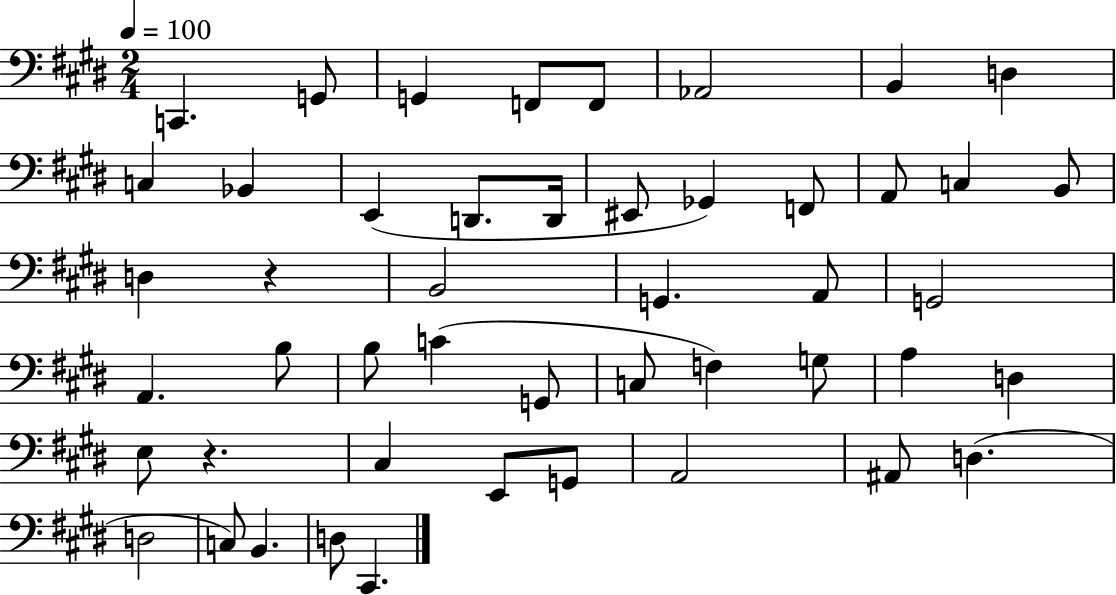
{
  \clef bass
  \numericTimeSignature
  \time 2/4
  \key e \major
  \tempo 4 = 100
  c,4. g,8 | g,4 f,8 f,8 | aes,2 | b,4 d4 | \break c4 bes,4 | e,4( d,8. d,16 | eis,8 ges,4) f,8 | a,8 c4 b,8 | \break d4 r4 | b,2 | g,4. a,8 | g,2 | \break a,4. b8 | b8 c'4( g,8 | c8 f4) g8 | a4 d4 | \break e8 r4. | cis4 e,8 g,8 | a,2 | ais,8 d4.( | \break d2 | c8) b,4. | d8 cis,4. | \bar "|."
}